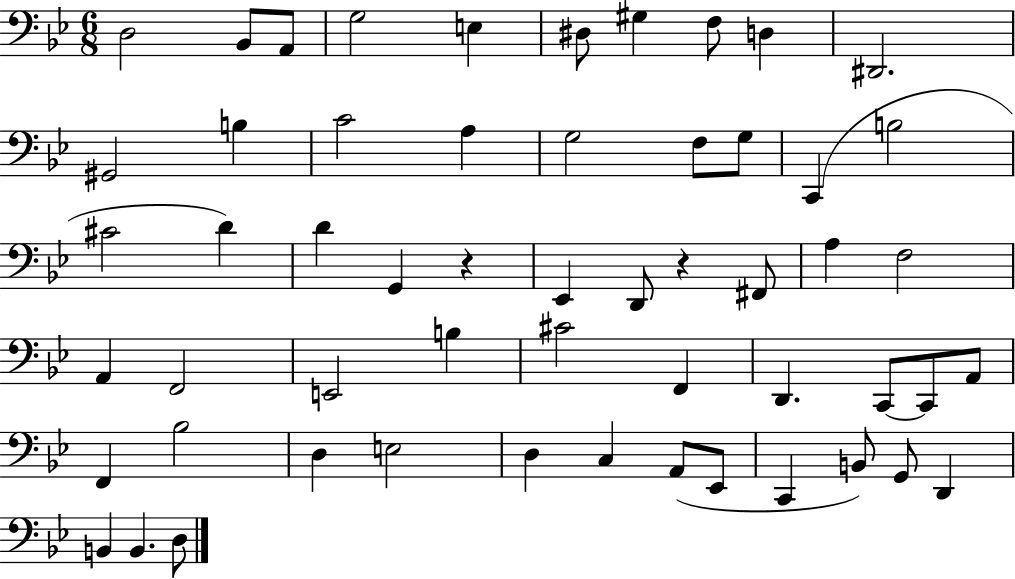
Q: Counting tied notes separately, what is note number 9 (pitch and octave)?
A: D3